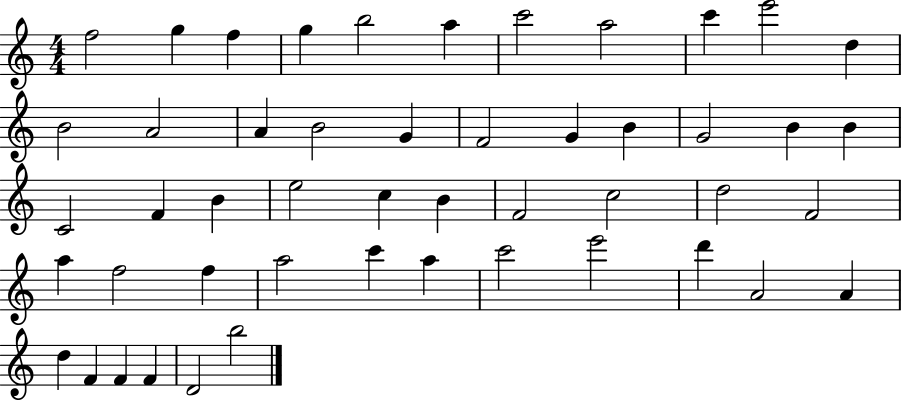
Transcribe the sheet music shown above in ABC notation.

X:1
T:
M:4/4
L:1/8
K:C
f4 g2 f2 | g2 b4 a2 | c'4 a4 | c'2 e'4 d2 |
B4 A4 | A2 B4 G2 | F4 G2 B2 | G4 B2 B2 |
C4 F2 B2 | e4 c2 B2 | F4 c4 | d4 F4 |
a2 f4 f2 | a4 c'2 a2 | c'4 e'4 | d'2 A4 A2 |
d2 F2 F2 F2 | D4 b4 |]